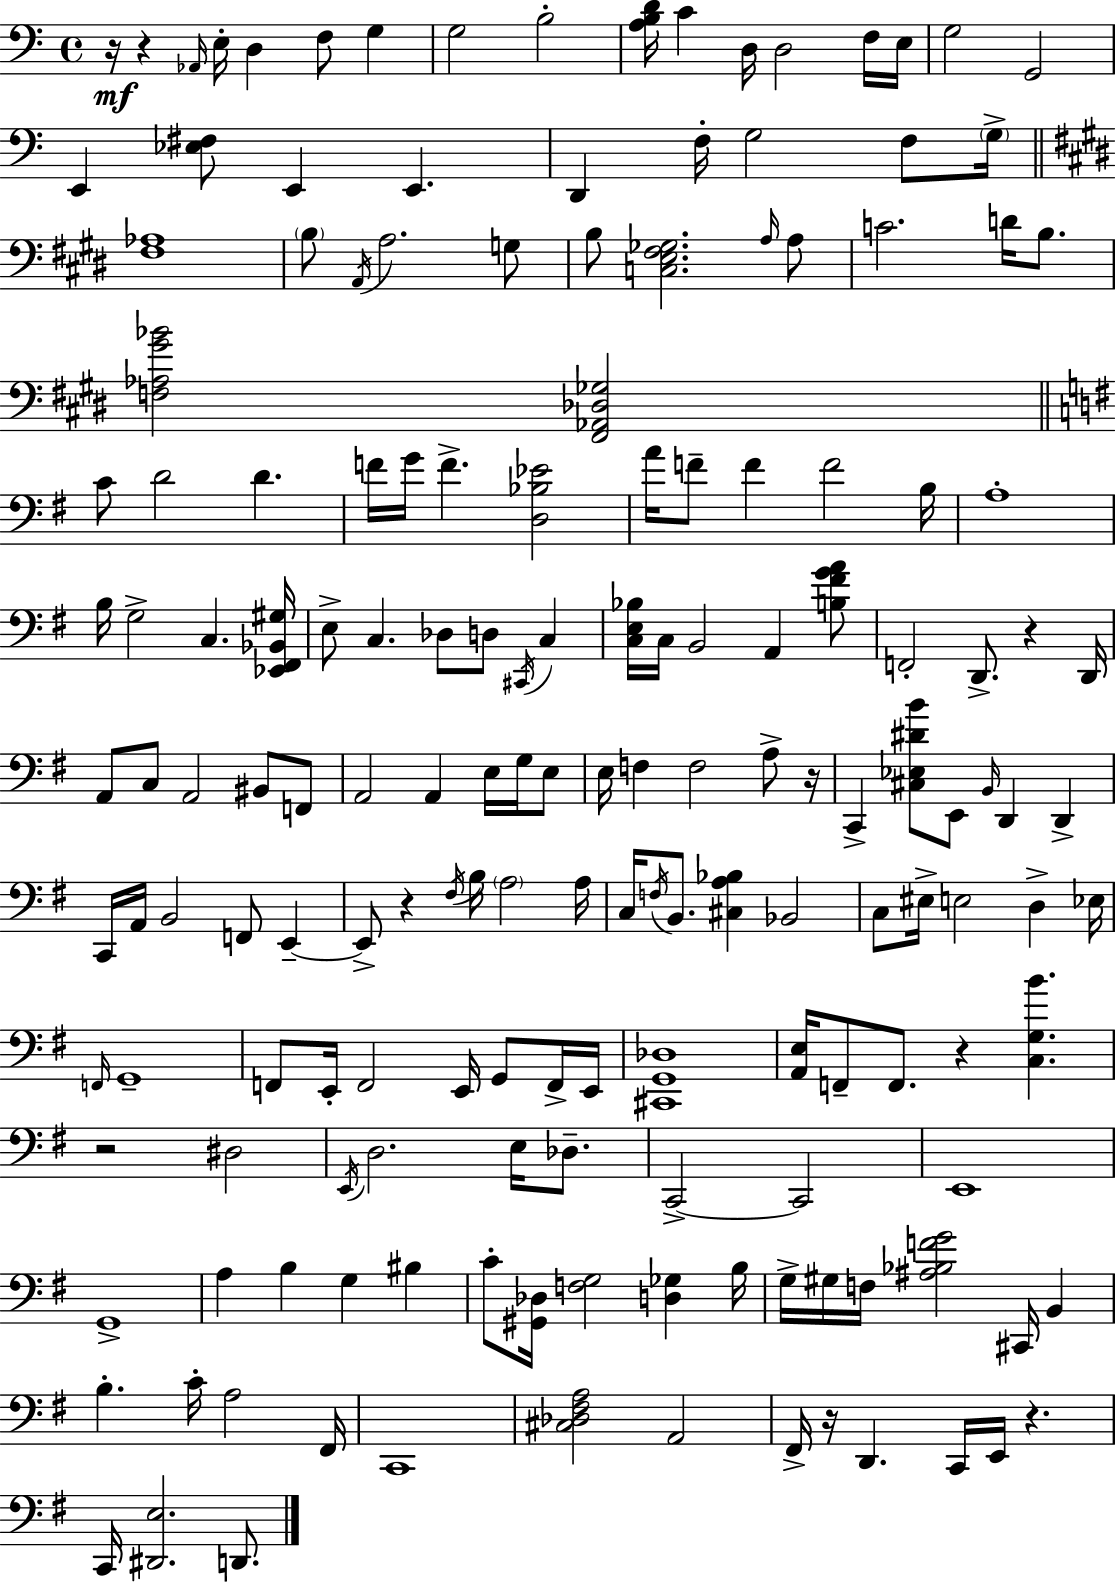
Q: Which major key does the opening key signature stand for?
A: C major